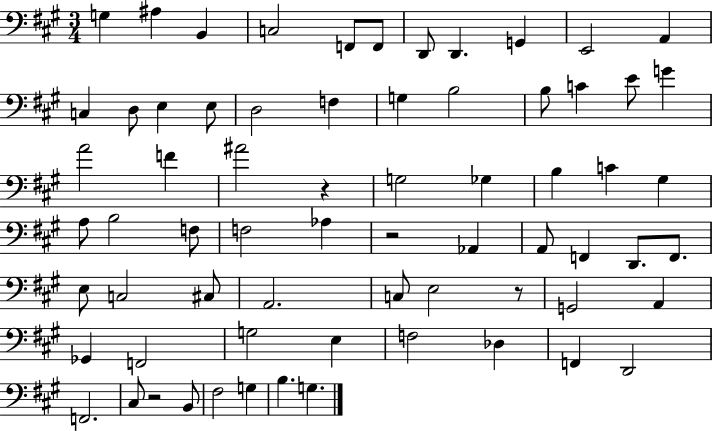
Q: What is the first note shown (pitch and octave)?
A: G3